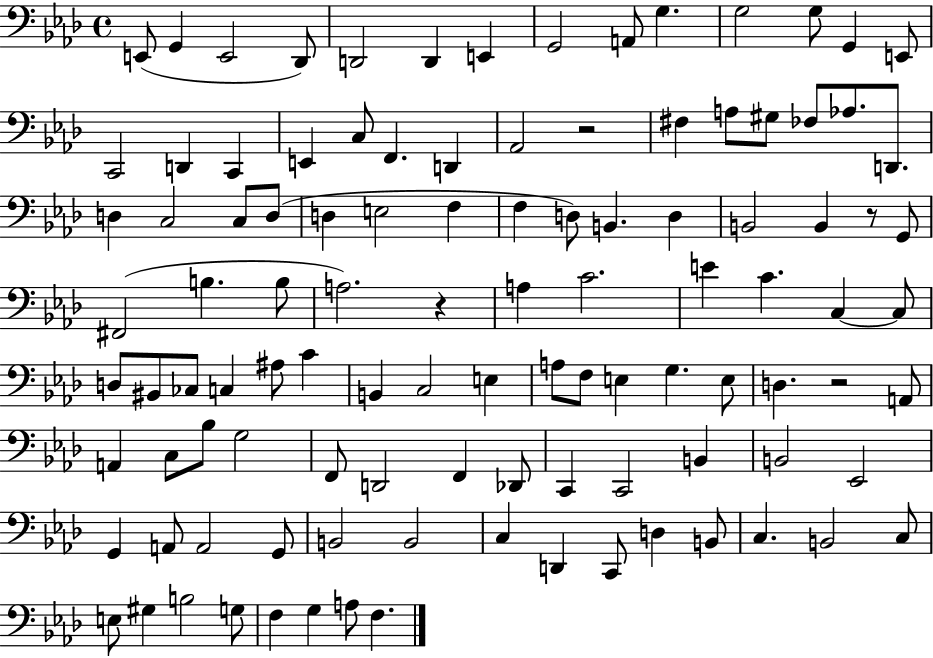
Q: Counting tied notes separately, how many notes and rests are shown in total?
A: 107